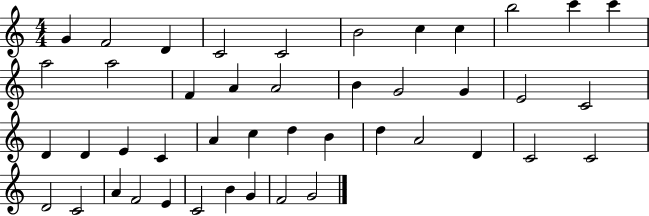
X:1
T:
M:4/4
L:1/8
K:C
G2 F4 D2 | C4 C4 | B4 c2 c2 | b4 c'2 c'2 |
a4 a4 | F2 A2 A4 | B2 G4 G2 | E4 C4 |
D2 D2 E2 C2 | A2 c2 d2 B2 | d2 A4 D2 | C4 C4 |
D4 C4 | A2 F4 E2 | C4 B2 G2 | F4 G4 |]